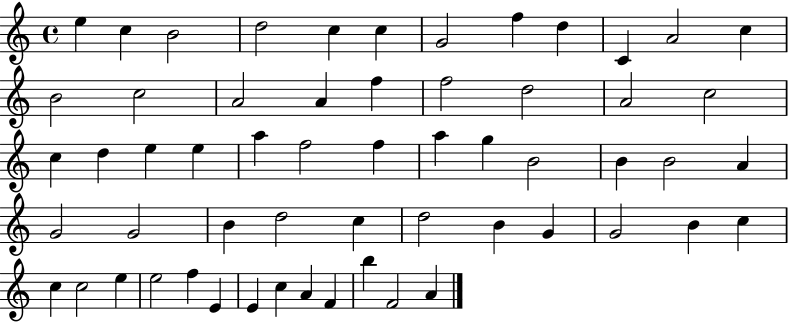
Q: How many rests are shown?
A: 0